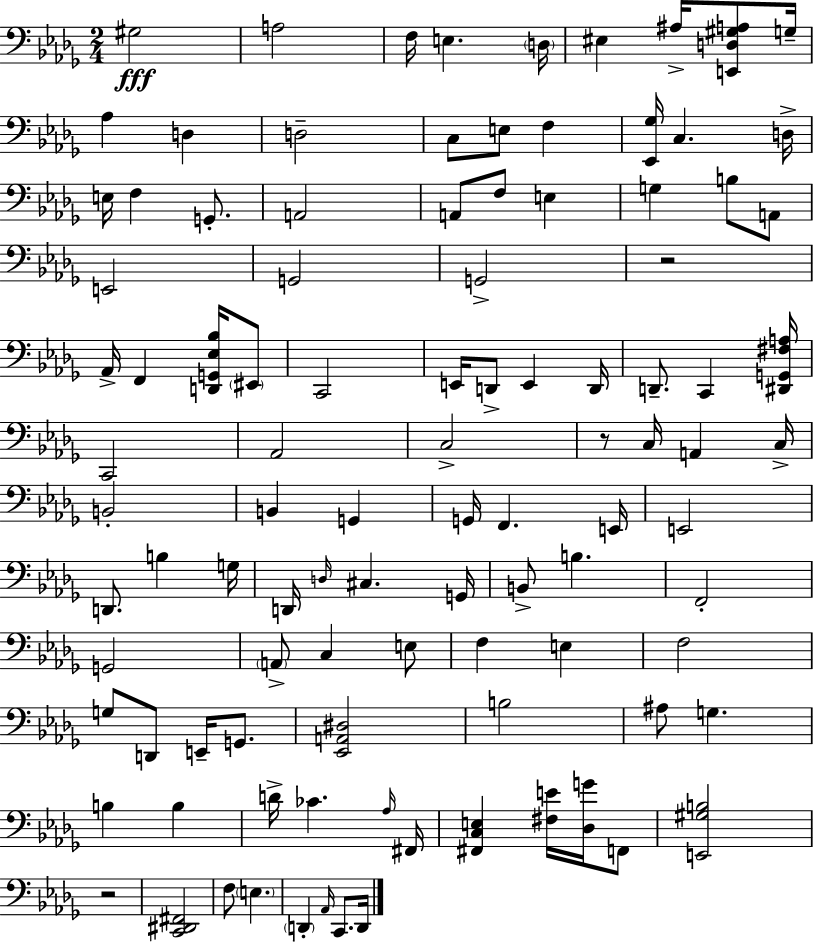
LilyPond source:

{
  \clef bass
  \numericTimeSignature
  \time 2/4
  \key bes \minor
  gis2\fff | a2 | f16 e4. \parenthesize d16 | eis4 ais16-> <e, d gis a>8 g16-- | \break aes4 d4 | d2-- | c8 e8 f4 | <ees, ges>16 c4. d16-> | \break e16 f4 g,8.-. | a,2 | a,8 f8 e4 | g4 b8 a,8 | \break e,2 | g,2 | g,2-> | r2 | \break aes,16-> f,4 <d, g, ees bes>16 \parenthesize eis,8 | c,2 | e,16 d,8-> e,4 d,16 | d,8.-- c,4 <dis, g, fis a>16 | \break c,2 | aes,2 | c2-> | r8 c16 a,4 c16-> | \break b,2-. | b,4 g,4 | g,16 f,4. e,16 | e,2 | \break d,8. b4 g16 | d,16 \grace { d16 } cis4. g,16 | b,8-> b4. | f,2-. | \break g,2 | \parenthesize a,8-> c4 e8 | f4 e4 | f2 | \break g8 d,8 e,16-- g,8. | <ees, a, dis>2 | b2 | ais8 g4. | \break b4 b4 | d'16-> ces'4. \grace { aes16 } fis,16 | <fis, c e>4 <fis e'>16 <des g'>16 f,8 | <e, gis b>2 | \break r2 | <c, dis, fis,>2 | f8 \parenthesize e4. | \parenthesize d,4-. \grace { aes,16 } c,8. d,16 | \break \bar "|."
}